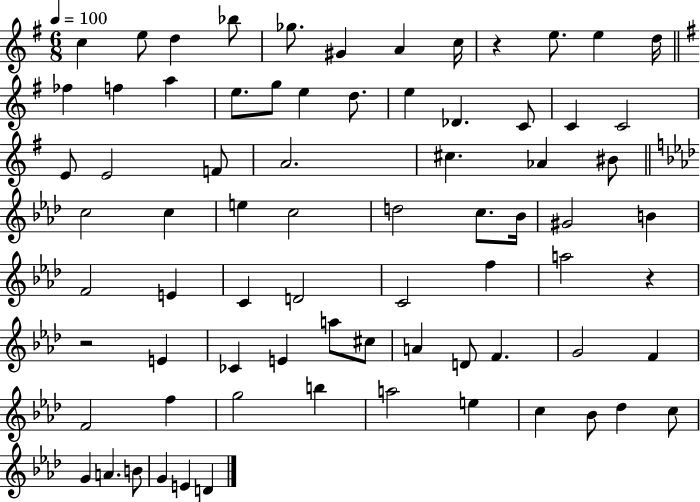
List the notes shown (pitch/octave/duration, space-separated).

C5/q E5/e D5/q Bb5/e Gb5/e. G#4/q A4/q C5/s R/q E5/e. E5/q D5/s Fb5/q F5/q A5/q E5/e. G5/e E5/q D5/e. E5/q Db4/q. C4/e C4/q C4/h E4/e E4/h F4/e A4/h. C#5/q. Ab4/q B#4/e C5/h C5/q E5/q C5/h D5/h C5/e. Bb4/s G#4/h B4/q F4/h E4/q C4/q D4/h C4/h F5/q A5/h R/q R/h E4/q Cb4/q E4/q A5/e C#5/e A4/q D4/e F4/q. G4/h F4/q F4/h F5/q G5/h B5/q A5/h E5/q C5/q Bb4/e Db5/q C5/e G4/q A4/q. B4/e G4/q E4/q D4/q